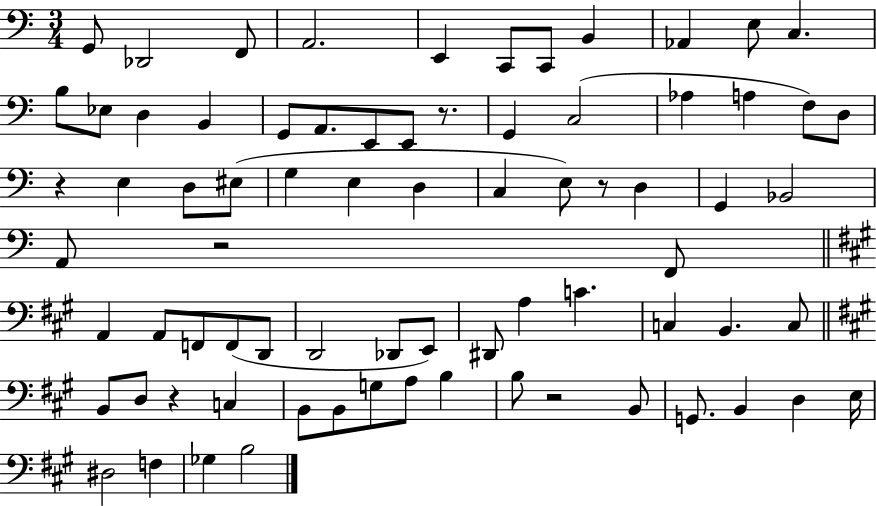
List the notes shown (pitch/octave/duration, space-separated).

G2/e Db2/h F2/e A2/h. E2/q C2/e C2/e B2/q Ab2/q E3/e C3/q. B3/e Eb3/e D3/q B2/q G2/e A2/e. E2/e E2/e R/e. G2/q C3/h Ab3/q A3/q F3/e D3/e R/q E3/q D3/e E#3/e G3/q E3/q D3/q C3/q E3/e R/e D3/q G2/q Bb2/h A2/e R/h F2/e A2/q A2/e F2/e F2/e D2/e D2/h Db2/e E2/e D#2/e A3/q C4/q. C3/q B2/q. C3/e B2/e D3/e R/q C3/q B2/e B2/e G3/e A3/e B3/q B3/e R/h B2/e G2/e. B2/q D3/q E3/s D#3/h F3/q Gb3/q B3/h